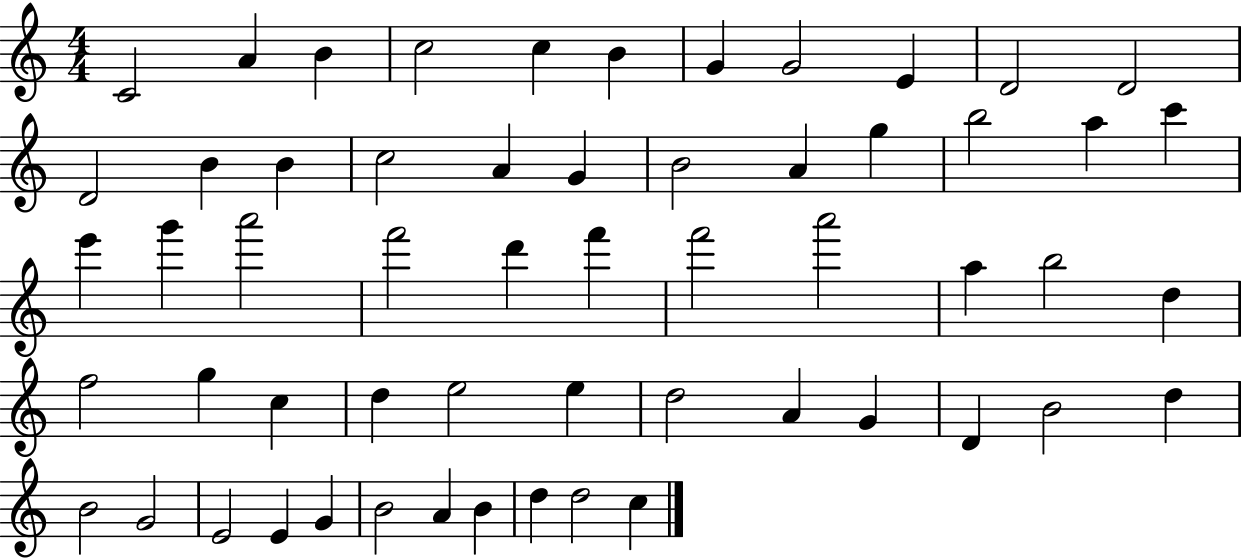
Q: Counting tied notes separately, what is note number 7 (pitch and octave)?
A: G4